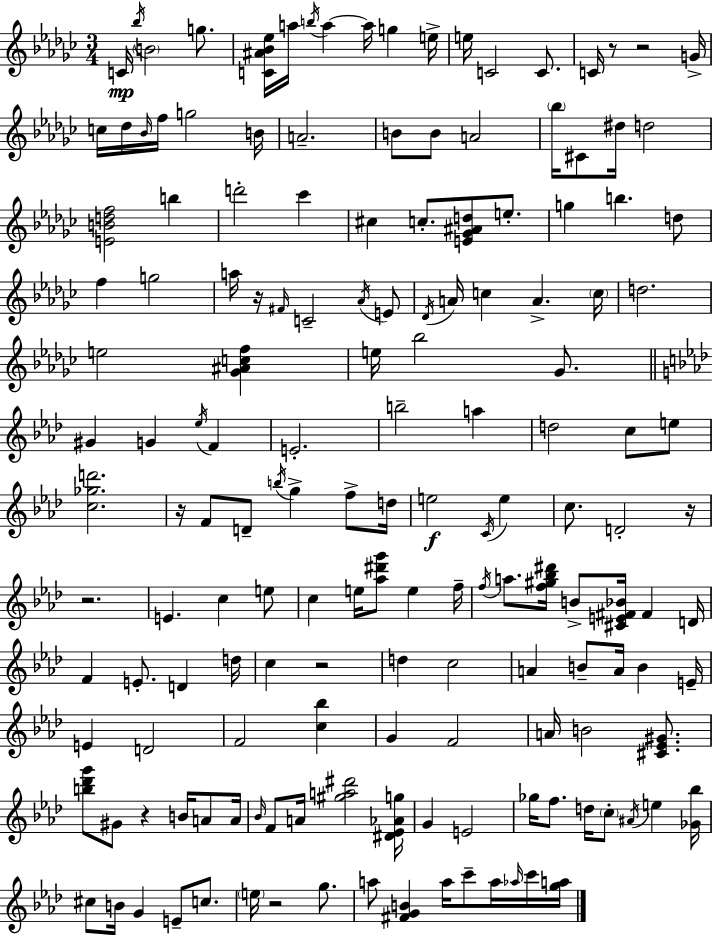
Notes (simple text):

C4/s {Bb5/s} B4/h G5/e. [C4,A#4,Bb4,Eb5]/s A5/s {B5/s} A5/q A5/s G5/q E5/s E5/s C4/h C4/e. C4/s R/e R/h G4/s C5/s Db5/s {Bb4/s} F5/s G5/h B4/s A4/h. B4/e B4/e A4/h Bb5/s C#4/e D#5/s D5/h [E4,B4,D5,F5]/h B5/q D6/h Cb6/q C#5/q C5/e. [E4,Gb4,A#4,D5]/e E5/e. G5/q B5/q. D5/e F5/q G5/h A5/s R/s {F#4/s} C4/h {Ab4/s} E4/e {Db4/s} A4/s C5/q A4/q. C5/s D5/h. E5/h [Gb4,A#4,C5,F5]/q E5/s Bb5/h Gb4/e. G#4/q G4/q {Eb5/s} F4/q E4/h. B5/h A5/q D5/h C5/e E5/e [C5,Gb5,D6]/h. R/s F4/e D4/e {B5/s} G5/q F5/e D5/s E5/h {C4/s} E5/q C5/e. D4/h R/s R/h. E4/q. C5/q E5/e C5/q E5/s [Ab5,D#6,G6]/e E5/q F5/s {F5/s} A5/e. [F5,G#5,Bb5,D#6]/s B4/e [C#4,E4,F#4,Bb4]/s F#4/q D4/s F4/q E4/e. D4/q D5/s C5/q R/h D5/q C5/h A4/q B4/e A4/s B4/q E4/s E4/q D4/h F4/h [C5,Bb5]/q G4/q F4/h A4/s B4/h [C#4,Eb4,G#4]/e. [B5,Db6,G6]/e G#4/e R/q B4/s A4/e A4/s {Bb4/s} F4/e A4/s [G#5,A5,D#6]/h [D#4,Eb4,Ab4,G5]/s G4/q E4/h Gb5/s F5/e. D5/s C5/e {A#4/s} E5/q [Gb4,Bb5]/s C#5/e B4/s G4/q E4/e C5/e. E5/s R/h G5/e. A5/e [F#4,G4,B4]/q A5/s C6/e A5/s {Ab5/s} C6/s [G5,A5]/s